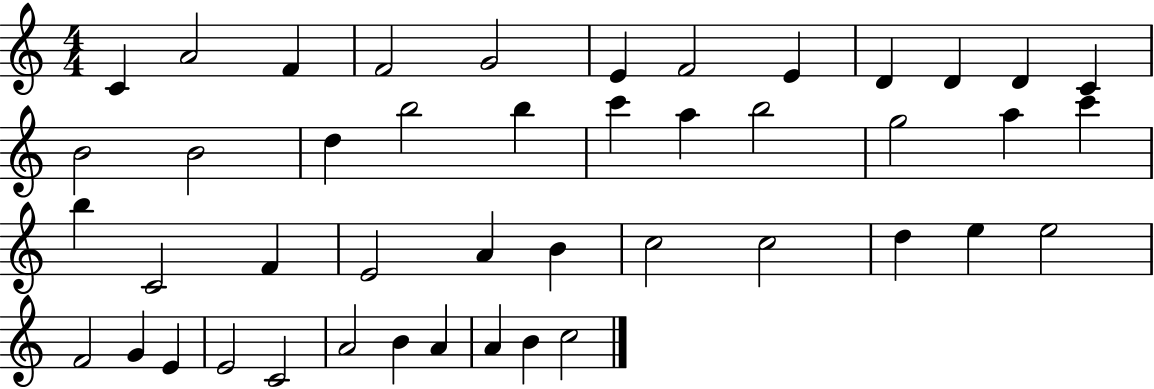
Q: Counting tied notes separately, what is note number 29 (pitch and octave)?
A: B4